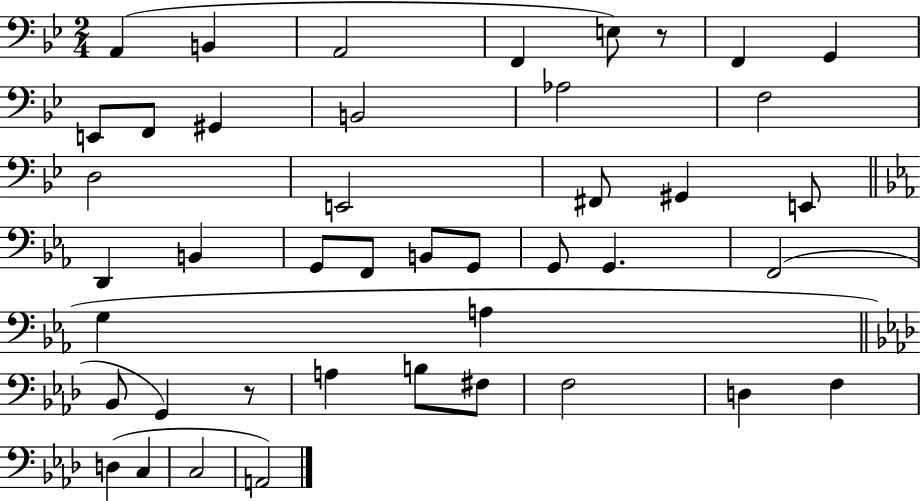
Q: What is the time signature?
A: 2/4